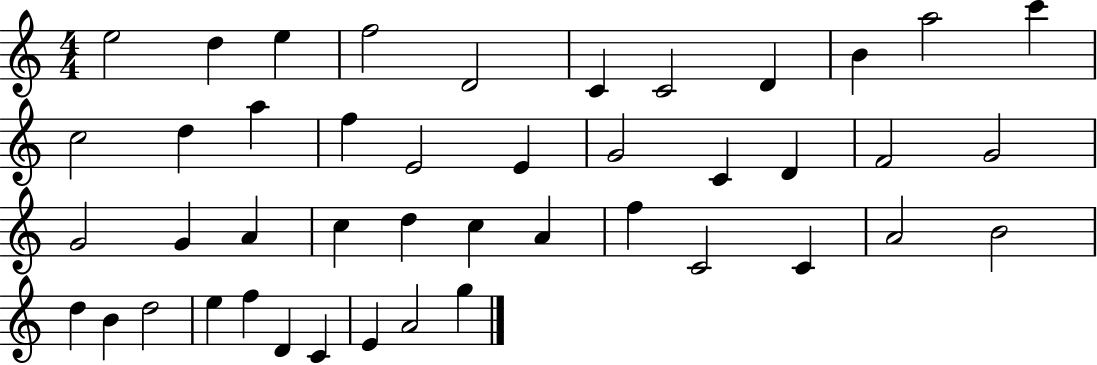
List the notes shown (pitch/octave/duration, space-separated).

E5/h D5/q E5/q F5/h D4/h C4/q C4/h D4/q B4/q A5/h C6/q C5/h D5/q A5/q F5/q E4/h E4/q G4/h C4/q D4/q F4/h G4/h G4/h G4/q A4/q C5/q D5/q C5/q A4/q F5/q C4/h C4/q A4/h B4/h D5/q B4/q D5/h E5/q F5/q D4/q C4/q E4/q A4/h G5/q